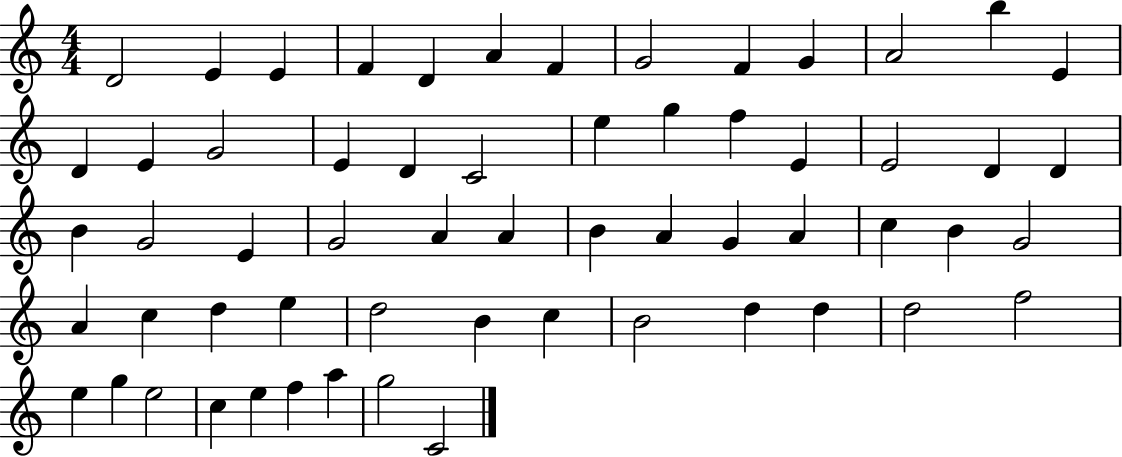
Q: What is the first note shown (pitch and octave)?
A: D4